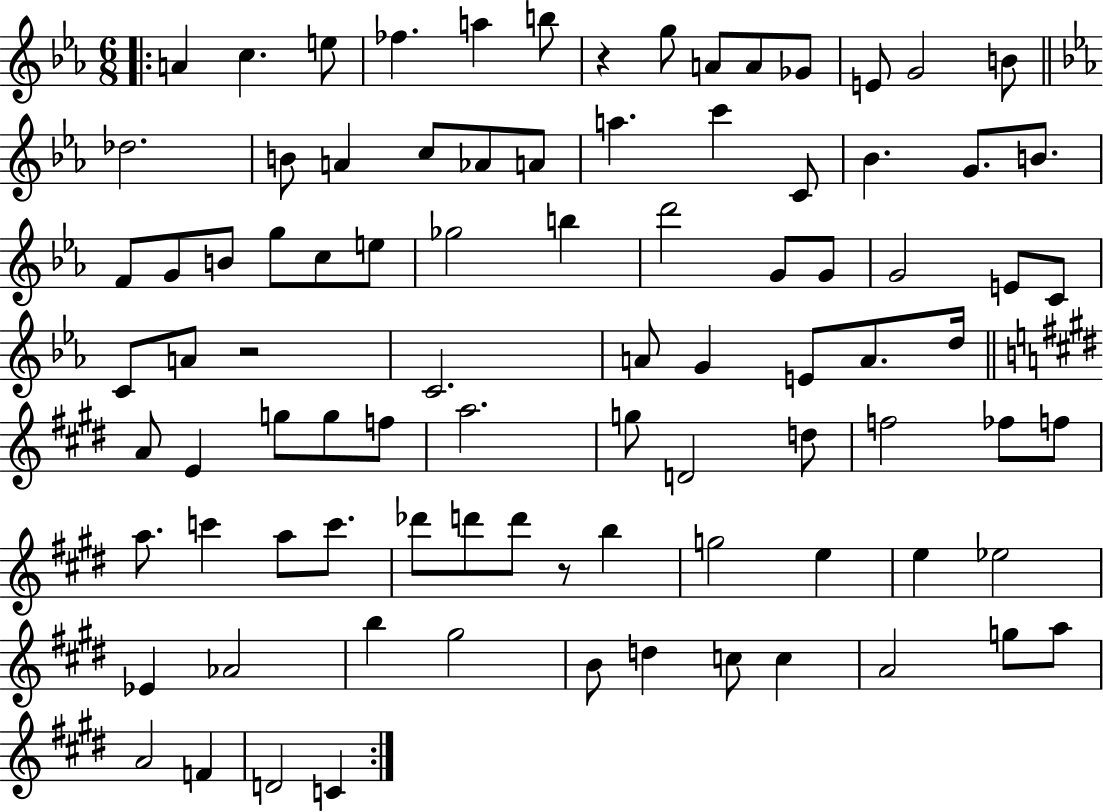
{
  \clef treble
  \numericTimeSignature
  \time 6/8
  \key ees \major
  \repeat volta 2 { \bar ".|:" a'4 c''4. e''8 | fes''4. a''4 b''8 | r4 g''8 a'8 a'8 ges'8 | e'8 g'2 b'8 | \break \bar "||" \break \key ees \major des''2. | b'8 a'4 c''8 aes'8 a'8 | a''4. c'''4 c'8 | bes'4. g'8. b'8. | \break f'8 g'8 b'8 g''8 c''8 e''8 | ges''2 b''4 | d'''2 g'8 g'8 | g'2 e'8 c'8 | \break c'8 a'8 r2 | c'2. | a'8 g'4 e'8 a'8. d''16 | \bar "||" \break \key e \major a'8 e'4 g''8 g''8 f''8 | a''2. | g''8 d'2 d''8 | f''2 fes''8 f''8 | \break a''8. c'''4 a''8 c'''8. | des'''8 d'''8 d'''8 r8 b''4 | g''2 e''4 | e''4 ees''2 | \break ees'4 aes'2 | b''4 gis''2 | b'8 d''4 c''8 c''4 | a'2 g''8 a''8 | \break a'2 f'4 | d'2 c'4 | }
}